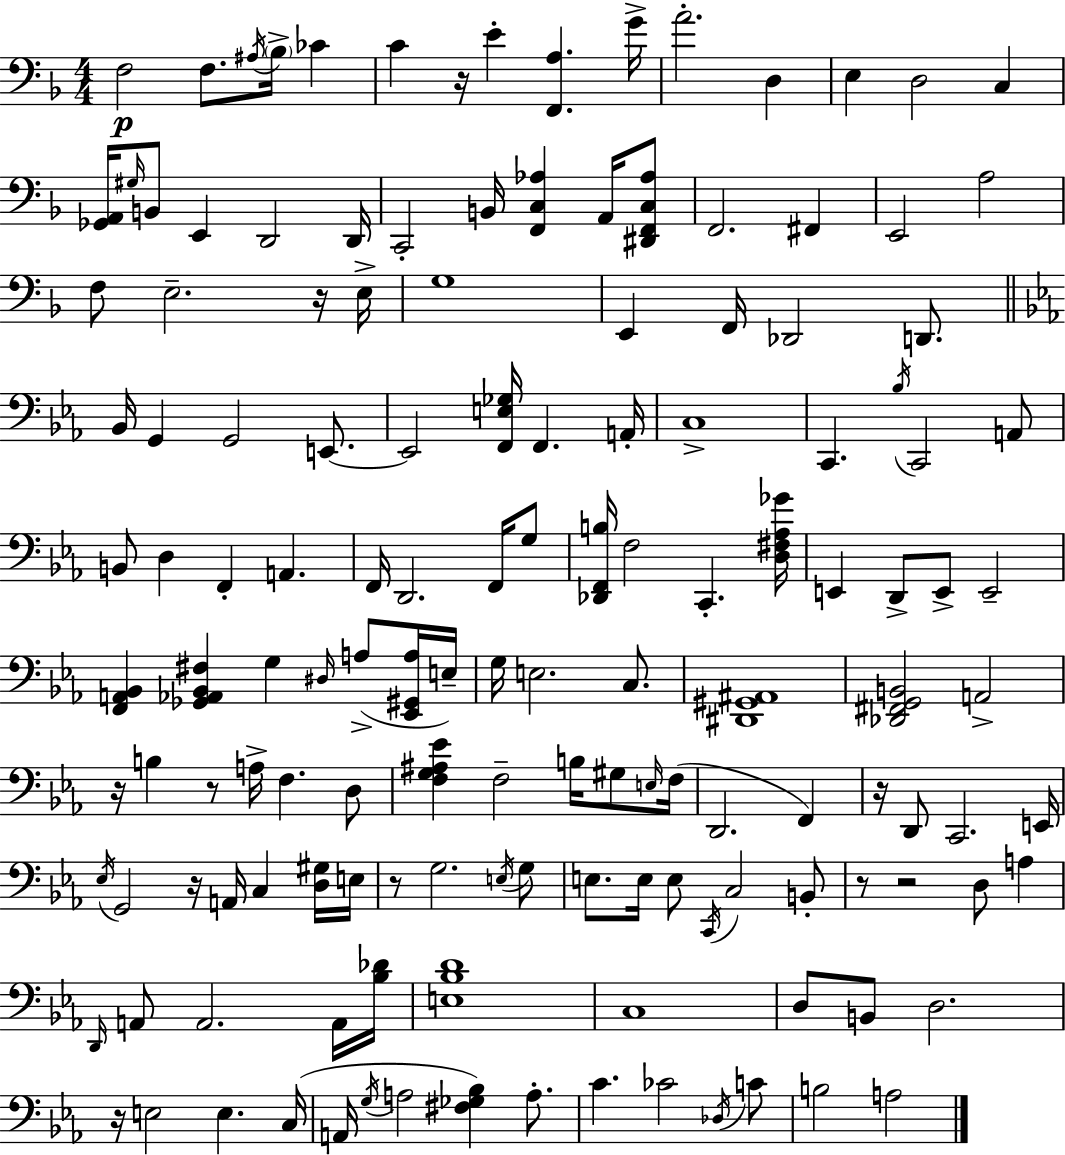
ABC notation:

X:1
T:
M:4/4
L:1/8
K:Dm clef=bass
!p!F,4 F,3/2 {/^A,/2} !accent!B,/2 _C2 | C2 z/2 .E2 [F,,A,]3 !accent!G/2 | .A6 D,2 | E,2 D,4 C,2 |
[_G,,A,,]/2 {^G,/2} =B,, E,,2 D,,4 D,,/2 | .C,,4 =B,,/2 [F,,C,_A,]2 =A,,/2 [^D,,F,,C,_A,] | F,,6 ^F,,2 | E,,4 A,4 |
F, !tenuto!E,6 z/2 !accent!E,/2 | G,8 | E,,2 F,,/2 _D,,4 =D,,3/2 ||
K:Eb clef=bass
B,,/2 G,,2 G,,4 =E,,3/2- | =E,,4 [F,,=E,_G,]/2 F,,3 .=A,,/2 | !accent!C,8 | C,,3 {/B,/2} C,,4 =A,, |
=B,, D,2 .F,,2 =A,,3 | F,,/2 D,,6 F,,/2 G, | [_D,,F,,=B,]/2 F,4 .C,,3 [=D,^F,A,_G]/2 | =E,,2 !accent!D,, !accent!=E,, !tenuto!=E,,4 |
[F,,=A,,B,,]2 [_G,,_A,,B,,^F,]2 =G,2 {^D,/2} (!accent!=A, [E,,^G,,=A,]/2 !tenuto!=E,/2) | G,/2 =E,6 C,3/2 | [^D,,^G,,^A,,]8 | [_D,,^F,,G,,=B,,]4 !accent!=A,,4 |
z/2 =B,2 z !accent!=A,/2 F,3 D, | [F,G,^A,E]2 !tenuto!F,4 =B,/2 ^G, {=E,/2} (F,/2 | D,,6 F,,2) | z/2 D,, C,,6 =E,,/2 |
{/E,/2} G,,4 z/2 =A,,/2 C,2 [D,^G,]/2 =E,/2 | z G,6 {/=E,/2} G, | =E,3/2 =E,/2 =E, {/C,,/2} C,4 .=B,, | z z4 D, =A,2 |
{D,,/2} =A,, =A,,6 =A,,/2 [B,_D]/2 | [=E,B,D]8 | C,8 | D, =B,, D,6 |
z/2 =E,4 =E,3 (C,/2 | =A,,/2 {/G,/2} =A,4 [^F,_G,B,]2) .=A,3/2 | C3 _C4 {/_D,/2} =C | =B,4 =A,4 |]